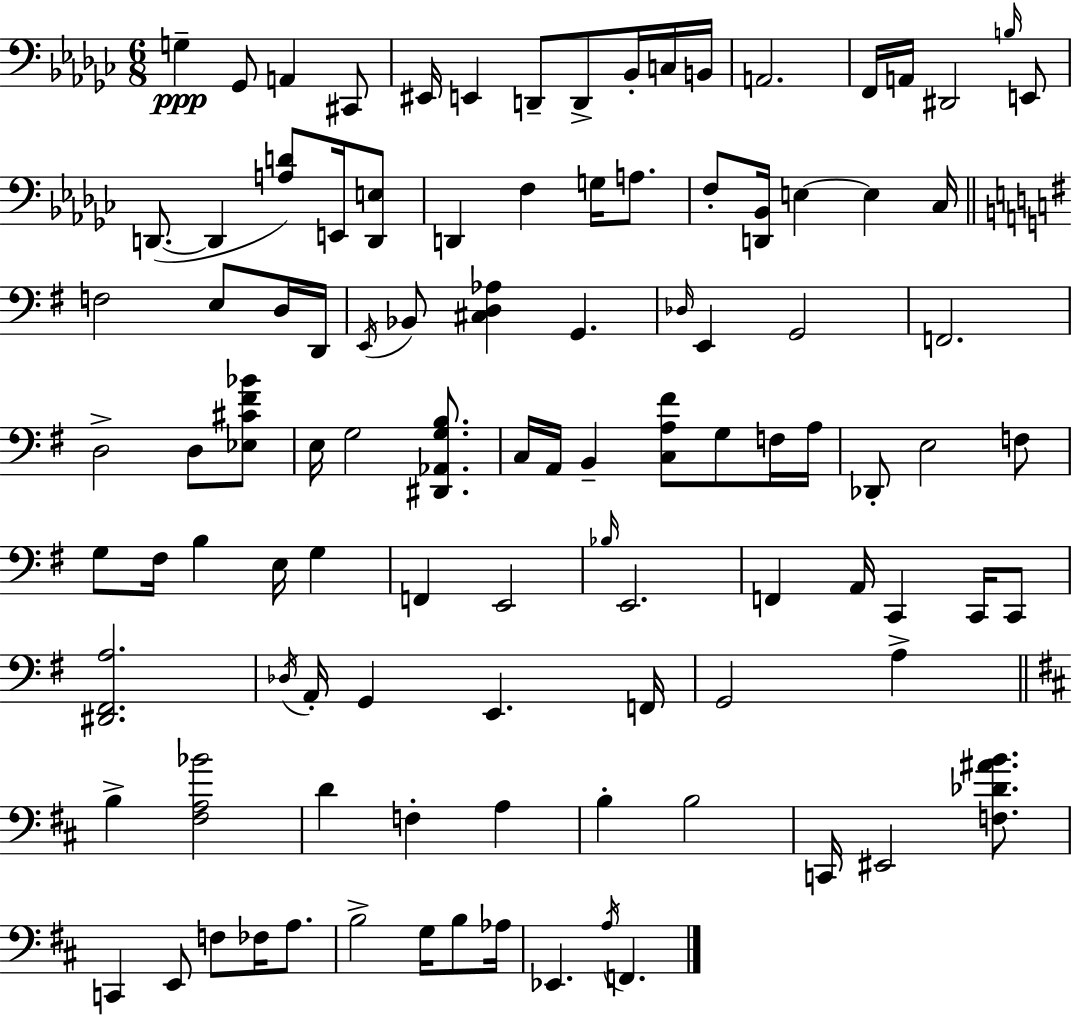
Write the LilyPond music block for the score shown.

{
  \clef bass
  \numericTimeSignature
  \time 6/8
  \key ees \minor
  g4--\ppp ges,8 a,4 cis,8 | eis,16 e,4 d,8-- d,8-> bes,16-. c16 b,16 | a,2. | f,16 a,16 dis,2 \grace { b16 } e,8 | \break d,8.~( d,4 <a d'>8) e,16 <d, e>8 | d,4 f4 g16 a8. | f8-. <d, bes,>16 e4~ e4 ces16 | \bar "||" \break \key g \major f2 e8 d16 d,16 | \acciaccatura { e,16 } bes,8 <cis d aes>4 g,4. | \grace { des16 } e,4 g,2 | f,2. | \break d2-> d8 <ees cis' fis' bes'>8 | e16 g2 <dis, aes, g b>8. | c16 a,16 b,4-- <c a fis'>8 g8 f16 a16 | des,8-. e2 f8 | \break g8 fis16 b4 e16 g4 | f,4 e,2 | \grace { bes16 } e,2. | f,4 a,16 c,4 c,16 c,8 | \break <dis, fis, a>2. | \acciaccatura { des16 } a,16-. g,4 e,4. f,16 | g,2 a4-> | \bar "||" \break \key b \minor b4-> <fis a bes'>2 | d'4 f4-. a4 | b4-. b2 | c,16 eis,2 <f des' ais' b'>8. | \break c,4 e,8 f8 fes16 a8. | b2-> g16 b8 aes16 | ees,4. \acciaccatura { a16 } f,4. | \bar "|."
}